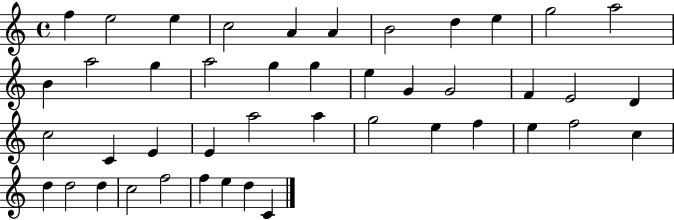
F5/q E5/h E5/q C5/h A4/q A4/q B4/h D5/q E5/q G5/h A5/h B4/q A5/h G5/q A5/h G5/q G5/q E5/q G4/q G4/h F4/q E4/h D4/q C5/h C4/q E4/q E4/q A5/h A5/q G5/h E5/q F5/q E5/q F5/h C5/q D5/q D5/h D5/q C5/h F5/h F5/q E5/q D5/q C4/q